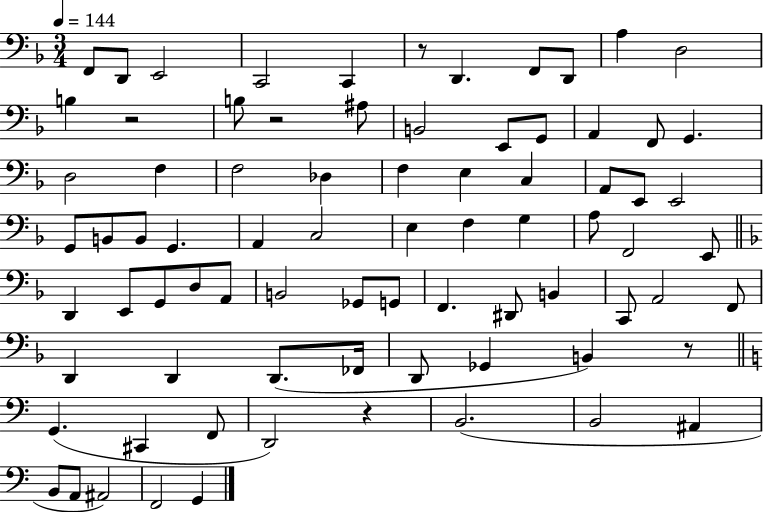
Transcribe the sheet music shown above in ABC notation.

X:1
T:
M:3/4
L:1/8
Q:1/4=144
K:F clef=bass
F,, D,, E,,4 | C,,4 C,,2 | z D,,3 F,, D,, | A,2 D,4 |
=B,2 z4 | =B, z4 ^A, | =B,,4 E,, G,, | A,,2 F,, G,,3 |
D,4 F,2 | F,4 _D,2 | F,2 E,2 C,2 | A,, E,, E,,4 |
G,, =B,, =B,, G,,3 | A,,2 C,4 | E,2 F,2 G,2 | A, F,,4 E,, ||
K:F clef=bass
D,,2 E,, G,, D, A,, | =B,,4 _G,, =G,, | F,,3 ^D,, =B,,2 | C,, A,,4 F,, |
D,,2 D,,2 (D,,3/2 _F,,/2 | D,, _G,,2 =B,,2) z ||
K:Am clef=bass
(G,,3 ^C,,2 F,, | D,,4) z2 | (B,,6 | B,,4 ^A,,2 |
B,, A,, ^A,,4) | F,,4 G,,2 |]